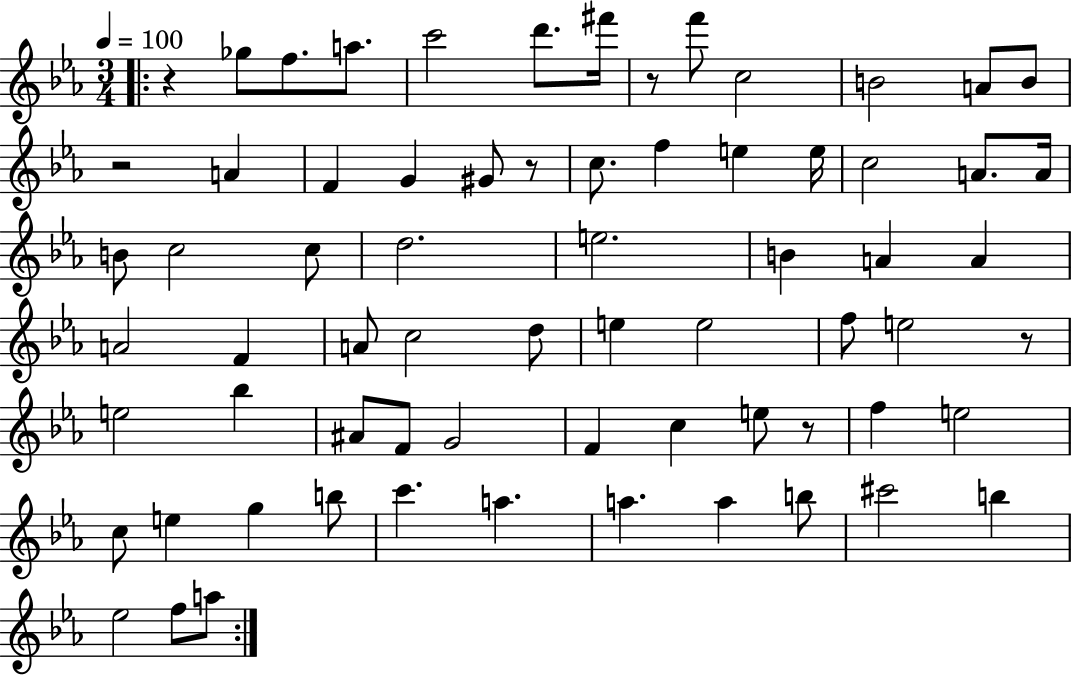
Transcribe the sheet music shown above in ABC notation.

X:1
T:
M:3/4
L:1/8
Q:1/4=100
K:Eb
|: z2 _g f3/2 =a3/2 | c'4 d'3/2 ^f'/2 | z f' c4 | =B4 =A =B |
z4 =A2 | F2 G2 ^G z | c3/2 f2 =e2 =e/2 | c4 =A3/2 =A/2 |
=B c4 c | d6 | =e6 | =B2 =A2 =A2 |
=A4 F2 | =A c4 d | =e2 =e4 | f =e4 z |
=e4 b2 | ^A F G4 | F2 c2 =e z | f2 =e4 |
c =e2 g2 =b | c'3 =a3 | =a3 =a2 =b | ^c'4 =b2 |
e4 f =a :|